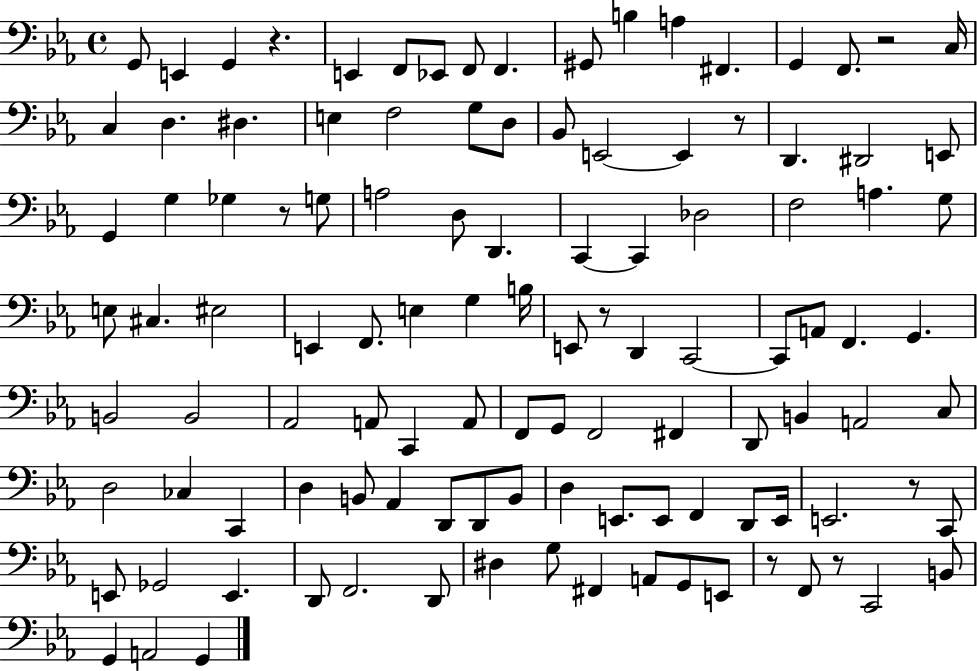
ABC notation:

X:1
T:
M:C
L:1/8
K:Eb clef=bass
G,, =E,,2 G,,2 z3 | =E,,2 F,, _E,, F,, F,,3 | ^G,, =B,2 =A,2 ^F,,3 | G,,2 F,,3/2 z4 C,/2 |
C,2 D,3 ^D,3 | =E,2 F,4 G, D, | B,, =E,,4- =E,,2 z | D,,3 ^D,,4 =E,, |
G,,2 G,2 _G,2 z =G, | =A,4 D, D,,3 | C,,2- C,,2 _D,4 | F,4 =A,3 G, |
=E, ^C,3 ^E,4 | =E,,2 F,,3/2 =E,2 G,2 =B,/2 | =E,, z D,,2 C,,4- | C,, =A,, F,,3 G,,3 |
=B,,4 =B,,4 | A,,4 =A,, C,,2 =A,, | F,, G,, F,,4 ^F,,2 | D,, =B,,2 =A,,4 C, |
D,4 _C,2 =C,,2 | D,2 =B,, A,,2 D,, D,, =B,, | D,2 =E,,3/2 =E,, F,,2 D,, =E,,/2 | =E,,6 z C,, |
=E,, _G,,4 =E,,3 | D,, F,,6 D,, | ^D,2 G, ^F,,2 =A,, G,, =E,, | z F,, z C,,4 =B,, |
G,,2 =A,,4 G,,2 |]